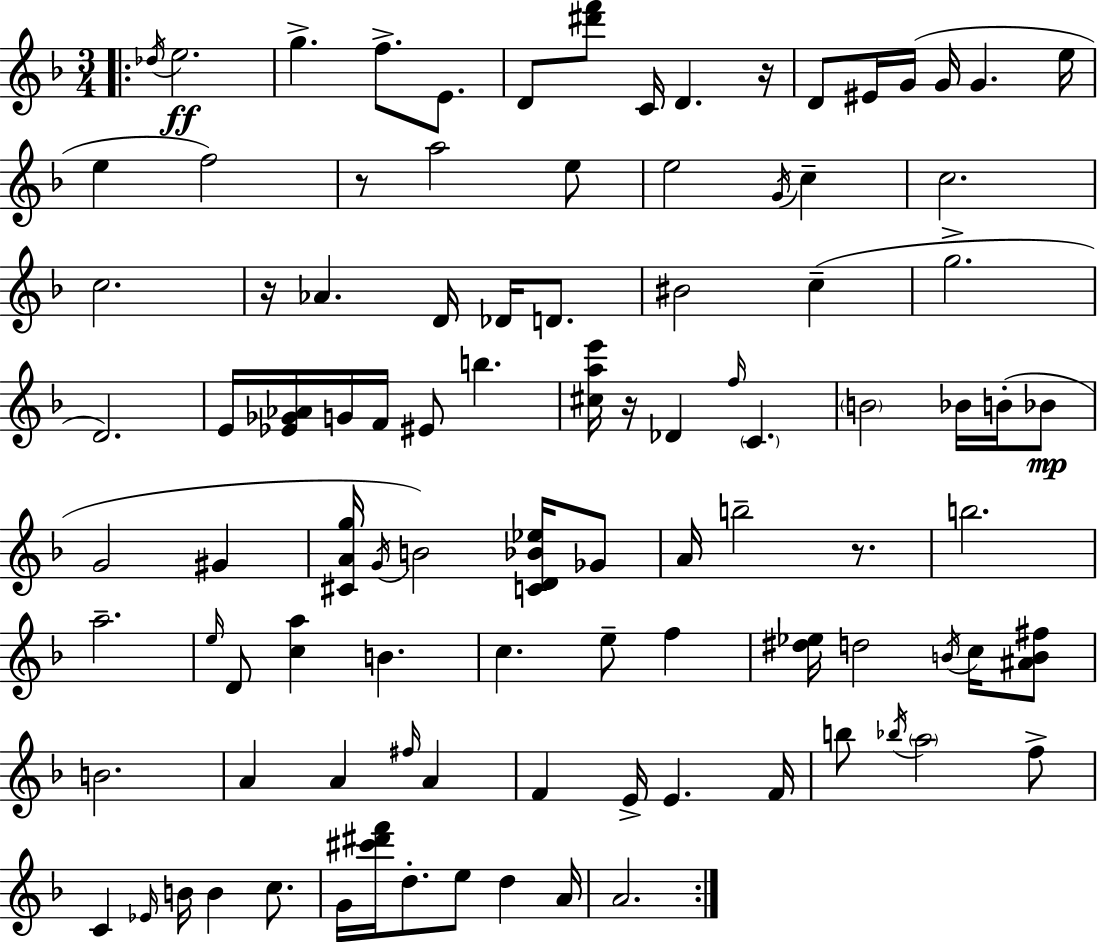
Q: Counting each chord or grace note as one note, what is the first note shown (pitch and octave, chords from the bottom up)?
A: Db5